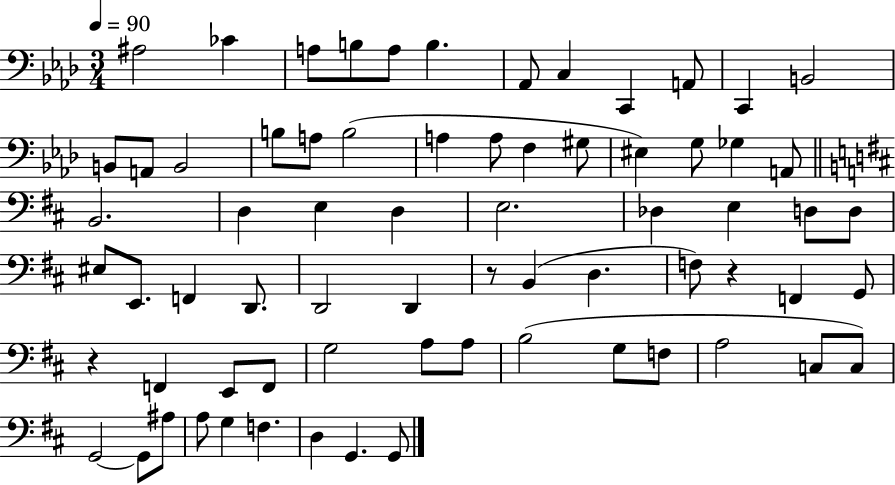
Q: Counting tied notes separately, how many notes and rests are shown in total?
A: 70